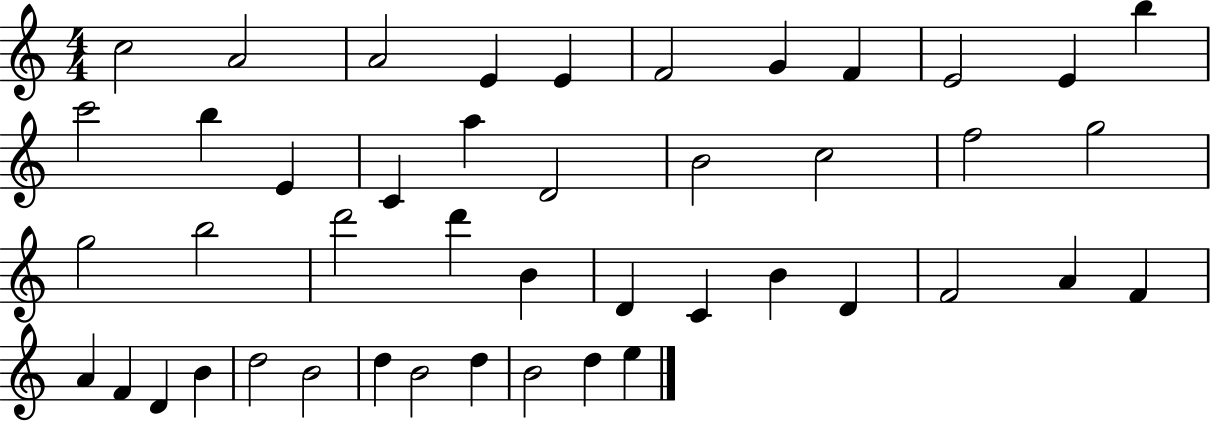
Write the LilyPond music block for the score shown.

{
  \clef treble
  \numericTimeSignature
  \time 4/4
  \key c \major
  c''2 a'2 | a'2 e'4 e'4 | f'2 g'4 f'4 | e'2 e'4 b''4 | \break c'''2 b''4 e'4 | c'4 a''4 d'2 | b'2 c''2 | f''2 g''2 | \break g''2 b''2 | d'''2 d'''4 b'4 | d'4 c'4 b'4 d'4 | f'2 a'4 f'4 | \break a'4 f'4 d'4 b'4 | d''2 b'2 | d''4 b'2 d''4 | b'2 d''4 e''4 | \break \bar "|."
}